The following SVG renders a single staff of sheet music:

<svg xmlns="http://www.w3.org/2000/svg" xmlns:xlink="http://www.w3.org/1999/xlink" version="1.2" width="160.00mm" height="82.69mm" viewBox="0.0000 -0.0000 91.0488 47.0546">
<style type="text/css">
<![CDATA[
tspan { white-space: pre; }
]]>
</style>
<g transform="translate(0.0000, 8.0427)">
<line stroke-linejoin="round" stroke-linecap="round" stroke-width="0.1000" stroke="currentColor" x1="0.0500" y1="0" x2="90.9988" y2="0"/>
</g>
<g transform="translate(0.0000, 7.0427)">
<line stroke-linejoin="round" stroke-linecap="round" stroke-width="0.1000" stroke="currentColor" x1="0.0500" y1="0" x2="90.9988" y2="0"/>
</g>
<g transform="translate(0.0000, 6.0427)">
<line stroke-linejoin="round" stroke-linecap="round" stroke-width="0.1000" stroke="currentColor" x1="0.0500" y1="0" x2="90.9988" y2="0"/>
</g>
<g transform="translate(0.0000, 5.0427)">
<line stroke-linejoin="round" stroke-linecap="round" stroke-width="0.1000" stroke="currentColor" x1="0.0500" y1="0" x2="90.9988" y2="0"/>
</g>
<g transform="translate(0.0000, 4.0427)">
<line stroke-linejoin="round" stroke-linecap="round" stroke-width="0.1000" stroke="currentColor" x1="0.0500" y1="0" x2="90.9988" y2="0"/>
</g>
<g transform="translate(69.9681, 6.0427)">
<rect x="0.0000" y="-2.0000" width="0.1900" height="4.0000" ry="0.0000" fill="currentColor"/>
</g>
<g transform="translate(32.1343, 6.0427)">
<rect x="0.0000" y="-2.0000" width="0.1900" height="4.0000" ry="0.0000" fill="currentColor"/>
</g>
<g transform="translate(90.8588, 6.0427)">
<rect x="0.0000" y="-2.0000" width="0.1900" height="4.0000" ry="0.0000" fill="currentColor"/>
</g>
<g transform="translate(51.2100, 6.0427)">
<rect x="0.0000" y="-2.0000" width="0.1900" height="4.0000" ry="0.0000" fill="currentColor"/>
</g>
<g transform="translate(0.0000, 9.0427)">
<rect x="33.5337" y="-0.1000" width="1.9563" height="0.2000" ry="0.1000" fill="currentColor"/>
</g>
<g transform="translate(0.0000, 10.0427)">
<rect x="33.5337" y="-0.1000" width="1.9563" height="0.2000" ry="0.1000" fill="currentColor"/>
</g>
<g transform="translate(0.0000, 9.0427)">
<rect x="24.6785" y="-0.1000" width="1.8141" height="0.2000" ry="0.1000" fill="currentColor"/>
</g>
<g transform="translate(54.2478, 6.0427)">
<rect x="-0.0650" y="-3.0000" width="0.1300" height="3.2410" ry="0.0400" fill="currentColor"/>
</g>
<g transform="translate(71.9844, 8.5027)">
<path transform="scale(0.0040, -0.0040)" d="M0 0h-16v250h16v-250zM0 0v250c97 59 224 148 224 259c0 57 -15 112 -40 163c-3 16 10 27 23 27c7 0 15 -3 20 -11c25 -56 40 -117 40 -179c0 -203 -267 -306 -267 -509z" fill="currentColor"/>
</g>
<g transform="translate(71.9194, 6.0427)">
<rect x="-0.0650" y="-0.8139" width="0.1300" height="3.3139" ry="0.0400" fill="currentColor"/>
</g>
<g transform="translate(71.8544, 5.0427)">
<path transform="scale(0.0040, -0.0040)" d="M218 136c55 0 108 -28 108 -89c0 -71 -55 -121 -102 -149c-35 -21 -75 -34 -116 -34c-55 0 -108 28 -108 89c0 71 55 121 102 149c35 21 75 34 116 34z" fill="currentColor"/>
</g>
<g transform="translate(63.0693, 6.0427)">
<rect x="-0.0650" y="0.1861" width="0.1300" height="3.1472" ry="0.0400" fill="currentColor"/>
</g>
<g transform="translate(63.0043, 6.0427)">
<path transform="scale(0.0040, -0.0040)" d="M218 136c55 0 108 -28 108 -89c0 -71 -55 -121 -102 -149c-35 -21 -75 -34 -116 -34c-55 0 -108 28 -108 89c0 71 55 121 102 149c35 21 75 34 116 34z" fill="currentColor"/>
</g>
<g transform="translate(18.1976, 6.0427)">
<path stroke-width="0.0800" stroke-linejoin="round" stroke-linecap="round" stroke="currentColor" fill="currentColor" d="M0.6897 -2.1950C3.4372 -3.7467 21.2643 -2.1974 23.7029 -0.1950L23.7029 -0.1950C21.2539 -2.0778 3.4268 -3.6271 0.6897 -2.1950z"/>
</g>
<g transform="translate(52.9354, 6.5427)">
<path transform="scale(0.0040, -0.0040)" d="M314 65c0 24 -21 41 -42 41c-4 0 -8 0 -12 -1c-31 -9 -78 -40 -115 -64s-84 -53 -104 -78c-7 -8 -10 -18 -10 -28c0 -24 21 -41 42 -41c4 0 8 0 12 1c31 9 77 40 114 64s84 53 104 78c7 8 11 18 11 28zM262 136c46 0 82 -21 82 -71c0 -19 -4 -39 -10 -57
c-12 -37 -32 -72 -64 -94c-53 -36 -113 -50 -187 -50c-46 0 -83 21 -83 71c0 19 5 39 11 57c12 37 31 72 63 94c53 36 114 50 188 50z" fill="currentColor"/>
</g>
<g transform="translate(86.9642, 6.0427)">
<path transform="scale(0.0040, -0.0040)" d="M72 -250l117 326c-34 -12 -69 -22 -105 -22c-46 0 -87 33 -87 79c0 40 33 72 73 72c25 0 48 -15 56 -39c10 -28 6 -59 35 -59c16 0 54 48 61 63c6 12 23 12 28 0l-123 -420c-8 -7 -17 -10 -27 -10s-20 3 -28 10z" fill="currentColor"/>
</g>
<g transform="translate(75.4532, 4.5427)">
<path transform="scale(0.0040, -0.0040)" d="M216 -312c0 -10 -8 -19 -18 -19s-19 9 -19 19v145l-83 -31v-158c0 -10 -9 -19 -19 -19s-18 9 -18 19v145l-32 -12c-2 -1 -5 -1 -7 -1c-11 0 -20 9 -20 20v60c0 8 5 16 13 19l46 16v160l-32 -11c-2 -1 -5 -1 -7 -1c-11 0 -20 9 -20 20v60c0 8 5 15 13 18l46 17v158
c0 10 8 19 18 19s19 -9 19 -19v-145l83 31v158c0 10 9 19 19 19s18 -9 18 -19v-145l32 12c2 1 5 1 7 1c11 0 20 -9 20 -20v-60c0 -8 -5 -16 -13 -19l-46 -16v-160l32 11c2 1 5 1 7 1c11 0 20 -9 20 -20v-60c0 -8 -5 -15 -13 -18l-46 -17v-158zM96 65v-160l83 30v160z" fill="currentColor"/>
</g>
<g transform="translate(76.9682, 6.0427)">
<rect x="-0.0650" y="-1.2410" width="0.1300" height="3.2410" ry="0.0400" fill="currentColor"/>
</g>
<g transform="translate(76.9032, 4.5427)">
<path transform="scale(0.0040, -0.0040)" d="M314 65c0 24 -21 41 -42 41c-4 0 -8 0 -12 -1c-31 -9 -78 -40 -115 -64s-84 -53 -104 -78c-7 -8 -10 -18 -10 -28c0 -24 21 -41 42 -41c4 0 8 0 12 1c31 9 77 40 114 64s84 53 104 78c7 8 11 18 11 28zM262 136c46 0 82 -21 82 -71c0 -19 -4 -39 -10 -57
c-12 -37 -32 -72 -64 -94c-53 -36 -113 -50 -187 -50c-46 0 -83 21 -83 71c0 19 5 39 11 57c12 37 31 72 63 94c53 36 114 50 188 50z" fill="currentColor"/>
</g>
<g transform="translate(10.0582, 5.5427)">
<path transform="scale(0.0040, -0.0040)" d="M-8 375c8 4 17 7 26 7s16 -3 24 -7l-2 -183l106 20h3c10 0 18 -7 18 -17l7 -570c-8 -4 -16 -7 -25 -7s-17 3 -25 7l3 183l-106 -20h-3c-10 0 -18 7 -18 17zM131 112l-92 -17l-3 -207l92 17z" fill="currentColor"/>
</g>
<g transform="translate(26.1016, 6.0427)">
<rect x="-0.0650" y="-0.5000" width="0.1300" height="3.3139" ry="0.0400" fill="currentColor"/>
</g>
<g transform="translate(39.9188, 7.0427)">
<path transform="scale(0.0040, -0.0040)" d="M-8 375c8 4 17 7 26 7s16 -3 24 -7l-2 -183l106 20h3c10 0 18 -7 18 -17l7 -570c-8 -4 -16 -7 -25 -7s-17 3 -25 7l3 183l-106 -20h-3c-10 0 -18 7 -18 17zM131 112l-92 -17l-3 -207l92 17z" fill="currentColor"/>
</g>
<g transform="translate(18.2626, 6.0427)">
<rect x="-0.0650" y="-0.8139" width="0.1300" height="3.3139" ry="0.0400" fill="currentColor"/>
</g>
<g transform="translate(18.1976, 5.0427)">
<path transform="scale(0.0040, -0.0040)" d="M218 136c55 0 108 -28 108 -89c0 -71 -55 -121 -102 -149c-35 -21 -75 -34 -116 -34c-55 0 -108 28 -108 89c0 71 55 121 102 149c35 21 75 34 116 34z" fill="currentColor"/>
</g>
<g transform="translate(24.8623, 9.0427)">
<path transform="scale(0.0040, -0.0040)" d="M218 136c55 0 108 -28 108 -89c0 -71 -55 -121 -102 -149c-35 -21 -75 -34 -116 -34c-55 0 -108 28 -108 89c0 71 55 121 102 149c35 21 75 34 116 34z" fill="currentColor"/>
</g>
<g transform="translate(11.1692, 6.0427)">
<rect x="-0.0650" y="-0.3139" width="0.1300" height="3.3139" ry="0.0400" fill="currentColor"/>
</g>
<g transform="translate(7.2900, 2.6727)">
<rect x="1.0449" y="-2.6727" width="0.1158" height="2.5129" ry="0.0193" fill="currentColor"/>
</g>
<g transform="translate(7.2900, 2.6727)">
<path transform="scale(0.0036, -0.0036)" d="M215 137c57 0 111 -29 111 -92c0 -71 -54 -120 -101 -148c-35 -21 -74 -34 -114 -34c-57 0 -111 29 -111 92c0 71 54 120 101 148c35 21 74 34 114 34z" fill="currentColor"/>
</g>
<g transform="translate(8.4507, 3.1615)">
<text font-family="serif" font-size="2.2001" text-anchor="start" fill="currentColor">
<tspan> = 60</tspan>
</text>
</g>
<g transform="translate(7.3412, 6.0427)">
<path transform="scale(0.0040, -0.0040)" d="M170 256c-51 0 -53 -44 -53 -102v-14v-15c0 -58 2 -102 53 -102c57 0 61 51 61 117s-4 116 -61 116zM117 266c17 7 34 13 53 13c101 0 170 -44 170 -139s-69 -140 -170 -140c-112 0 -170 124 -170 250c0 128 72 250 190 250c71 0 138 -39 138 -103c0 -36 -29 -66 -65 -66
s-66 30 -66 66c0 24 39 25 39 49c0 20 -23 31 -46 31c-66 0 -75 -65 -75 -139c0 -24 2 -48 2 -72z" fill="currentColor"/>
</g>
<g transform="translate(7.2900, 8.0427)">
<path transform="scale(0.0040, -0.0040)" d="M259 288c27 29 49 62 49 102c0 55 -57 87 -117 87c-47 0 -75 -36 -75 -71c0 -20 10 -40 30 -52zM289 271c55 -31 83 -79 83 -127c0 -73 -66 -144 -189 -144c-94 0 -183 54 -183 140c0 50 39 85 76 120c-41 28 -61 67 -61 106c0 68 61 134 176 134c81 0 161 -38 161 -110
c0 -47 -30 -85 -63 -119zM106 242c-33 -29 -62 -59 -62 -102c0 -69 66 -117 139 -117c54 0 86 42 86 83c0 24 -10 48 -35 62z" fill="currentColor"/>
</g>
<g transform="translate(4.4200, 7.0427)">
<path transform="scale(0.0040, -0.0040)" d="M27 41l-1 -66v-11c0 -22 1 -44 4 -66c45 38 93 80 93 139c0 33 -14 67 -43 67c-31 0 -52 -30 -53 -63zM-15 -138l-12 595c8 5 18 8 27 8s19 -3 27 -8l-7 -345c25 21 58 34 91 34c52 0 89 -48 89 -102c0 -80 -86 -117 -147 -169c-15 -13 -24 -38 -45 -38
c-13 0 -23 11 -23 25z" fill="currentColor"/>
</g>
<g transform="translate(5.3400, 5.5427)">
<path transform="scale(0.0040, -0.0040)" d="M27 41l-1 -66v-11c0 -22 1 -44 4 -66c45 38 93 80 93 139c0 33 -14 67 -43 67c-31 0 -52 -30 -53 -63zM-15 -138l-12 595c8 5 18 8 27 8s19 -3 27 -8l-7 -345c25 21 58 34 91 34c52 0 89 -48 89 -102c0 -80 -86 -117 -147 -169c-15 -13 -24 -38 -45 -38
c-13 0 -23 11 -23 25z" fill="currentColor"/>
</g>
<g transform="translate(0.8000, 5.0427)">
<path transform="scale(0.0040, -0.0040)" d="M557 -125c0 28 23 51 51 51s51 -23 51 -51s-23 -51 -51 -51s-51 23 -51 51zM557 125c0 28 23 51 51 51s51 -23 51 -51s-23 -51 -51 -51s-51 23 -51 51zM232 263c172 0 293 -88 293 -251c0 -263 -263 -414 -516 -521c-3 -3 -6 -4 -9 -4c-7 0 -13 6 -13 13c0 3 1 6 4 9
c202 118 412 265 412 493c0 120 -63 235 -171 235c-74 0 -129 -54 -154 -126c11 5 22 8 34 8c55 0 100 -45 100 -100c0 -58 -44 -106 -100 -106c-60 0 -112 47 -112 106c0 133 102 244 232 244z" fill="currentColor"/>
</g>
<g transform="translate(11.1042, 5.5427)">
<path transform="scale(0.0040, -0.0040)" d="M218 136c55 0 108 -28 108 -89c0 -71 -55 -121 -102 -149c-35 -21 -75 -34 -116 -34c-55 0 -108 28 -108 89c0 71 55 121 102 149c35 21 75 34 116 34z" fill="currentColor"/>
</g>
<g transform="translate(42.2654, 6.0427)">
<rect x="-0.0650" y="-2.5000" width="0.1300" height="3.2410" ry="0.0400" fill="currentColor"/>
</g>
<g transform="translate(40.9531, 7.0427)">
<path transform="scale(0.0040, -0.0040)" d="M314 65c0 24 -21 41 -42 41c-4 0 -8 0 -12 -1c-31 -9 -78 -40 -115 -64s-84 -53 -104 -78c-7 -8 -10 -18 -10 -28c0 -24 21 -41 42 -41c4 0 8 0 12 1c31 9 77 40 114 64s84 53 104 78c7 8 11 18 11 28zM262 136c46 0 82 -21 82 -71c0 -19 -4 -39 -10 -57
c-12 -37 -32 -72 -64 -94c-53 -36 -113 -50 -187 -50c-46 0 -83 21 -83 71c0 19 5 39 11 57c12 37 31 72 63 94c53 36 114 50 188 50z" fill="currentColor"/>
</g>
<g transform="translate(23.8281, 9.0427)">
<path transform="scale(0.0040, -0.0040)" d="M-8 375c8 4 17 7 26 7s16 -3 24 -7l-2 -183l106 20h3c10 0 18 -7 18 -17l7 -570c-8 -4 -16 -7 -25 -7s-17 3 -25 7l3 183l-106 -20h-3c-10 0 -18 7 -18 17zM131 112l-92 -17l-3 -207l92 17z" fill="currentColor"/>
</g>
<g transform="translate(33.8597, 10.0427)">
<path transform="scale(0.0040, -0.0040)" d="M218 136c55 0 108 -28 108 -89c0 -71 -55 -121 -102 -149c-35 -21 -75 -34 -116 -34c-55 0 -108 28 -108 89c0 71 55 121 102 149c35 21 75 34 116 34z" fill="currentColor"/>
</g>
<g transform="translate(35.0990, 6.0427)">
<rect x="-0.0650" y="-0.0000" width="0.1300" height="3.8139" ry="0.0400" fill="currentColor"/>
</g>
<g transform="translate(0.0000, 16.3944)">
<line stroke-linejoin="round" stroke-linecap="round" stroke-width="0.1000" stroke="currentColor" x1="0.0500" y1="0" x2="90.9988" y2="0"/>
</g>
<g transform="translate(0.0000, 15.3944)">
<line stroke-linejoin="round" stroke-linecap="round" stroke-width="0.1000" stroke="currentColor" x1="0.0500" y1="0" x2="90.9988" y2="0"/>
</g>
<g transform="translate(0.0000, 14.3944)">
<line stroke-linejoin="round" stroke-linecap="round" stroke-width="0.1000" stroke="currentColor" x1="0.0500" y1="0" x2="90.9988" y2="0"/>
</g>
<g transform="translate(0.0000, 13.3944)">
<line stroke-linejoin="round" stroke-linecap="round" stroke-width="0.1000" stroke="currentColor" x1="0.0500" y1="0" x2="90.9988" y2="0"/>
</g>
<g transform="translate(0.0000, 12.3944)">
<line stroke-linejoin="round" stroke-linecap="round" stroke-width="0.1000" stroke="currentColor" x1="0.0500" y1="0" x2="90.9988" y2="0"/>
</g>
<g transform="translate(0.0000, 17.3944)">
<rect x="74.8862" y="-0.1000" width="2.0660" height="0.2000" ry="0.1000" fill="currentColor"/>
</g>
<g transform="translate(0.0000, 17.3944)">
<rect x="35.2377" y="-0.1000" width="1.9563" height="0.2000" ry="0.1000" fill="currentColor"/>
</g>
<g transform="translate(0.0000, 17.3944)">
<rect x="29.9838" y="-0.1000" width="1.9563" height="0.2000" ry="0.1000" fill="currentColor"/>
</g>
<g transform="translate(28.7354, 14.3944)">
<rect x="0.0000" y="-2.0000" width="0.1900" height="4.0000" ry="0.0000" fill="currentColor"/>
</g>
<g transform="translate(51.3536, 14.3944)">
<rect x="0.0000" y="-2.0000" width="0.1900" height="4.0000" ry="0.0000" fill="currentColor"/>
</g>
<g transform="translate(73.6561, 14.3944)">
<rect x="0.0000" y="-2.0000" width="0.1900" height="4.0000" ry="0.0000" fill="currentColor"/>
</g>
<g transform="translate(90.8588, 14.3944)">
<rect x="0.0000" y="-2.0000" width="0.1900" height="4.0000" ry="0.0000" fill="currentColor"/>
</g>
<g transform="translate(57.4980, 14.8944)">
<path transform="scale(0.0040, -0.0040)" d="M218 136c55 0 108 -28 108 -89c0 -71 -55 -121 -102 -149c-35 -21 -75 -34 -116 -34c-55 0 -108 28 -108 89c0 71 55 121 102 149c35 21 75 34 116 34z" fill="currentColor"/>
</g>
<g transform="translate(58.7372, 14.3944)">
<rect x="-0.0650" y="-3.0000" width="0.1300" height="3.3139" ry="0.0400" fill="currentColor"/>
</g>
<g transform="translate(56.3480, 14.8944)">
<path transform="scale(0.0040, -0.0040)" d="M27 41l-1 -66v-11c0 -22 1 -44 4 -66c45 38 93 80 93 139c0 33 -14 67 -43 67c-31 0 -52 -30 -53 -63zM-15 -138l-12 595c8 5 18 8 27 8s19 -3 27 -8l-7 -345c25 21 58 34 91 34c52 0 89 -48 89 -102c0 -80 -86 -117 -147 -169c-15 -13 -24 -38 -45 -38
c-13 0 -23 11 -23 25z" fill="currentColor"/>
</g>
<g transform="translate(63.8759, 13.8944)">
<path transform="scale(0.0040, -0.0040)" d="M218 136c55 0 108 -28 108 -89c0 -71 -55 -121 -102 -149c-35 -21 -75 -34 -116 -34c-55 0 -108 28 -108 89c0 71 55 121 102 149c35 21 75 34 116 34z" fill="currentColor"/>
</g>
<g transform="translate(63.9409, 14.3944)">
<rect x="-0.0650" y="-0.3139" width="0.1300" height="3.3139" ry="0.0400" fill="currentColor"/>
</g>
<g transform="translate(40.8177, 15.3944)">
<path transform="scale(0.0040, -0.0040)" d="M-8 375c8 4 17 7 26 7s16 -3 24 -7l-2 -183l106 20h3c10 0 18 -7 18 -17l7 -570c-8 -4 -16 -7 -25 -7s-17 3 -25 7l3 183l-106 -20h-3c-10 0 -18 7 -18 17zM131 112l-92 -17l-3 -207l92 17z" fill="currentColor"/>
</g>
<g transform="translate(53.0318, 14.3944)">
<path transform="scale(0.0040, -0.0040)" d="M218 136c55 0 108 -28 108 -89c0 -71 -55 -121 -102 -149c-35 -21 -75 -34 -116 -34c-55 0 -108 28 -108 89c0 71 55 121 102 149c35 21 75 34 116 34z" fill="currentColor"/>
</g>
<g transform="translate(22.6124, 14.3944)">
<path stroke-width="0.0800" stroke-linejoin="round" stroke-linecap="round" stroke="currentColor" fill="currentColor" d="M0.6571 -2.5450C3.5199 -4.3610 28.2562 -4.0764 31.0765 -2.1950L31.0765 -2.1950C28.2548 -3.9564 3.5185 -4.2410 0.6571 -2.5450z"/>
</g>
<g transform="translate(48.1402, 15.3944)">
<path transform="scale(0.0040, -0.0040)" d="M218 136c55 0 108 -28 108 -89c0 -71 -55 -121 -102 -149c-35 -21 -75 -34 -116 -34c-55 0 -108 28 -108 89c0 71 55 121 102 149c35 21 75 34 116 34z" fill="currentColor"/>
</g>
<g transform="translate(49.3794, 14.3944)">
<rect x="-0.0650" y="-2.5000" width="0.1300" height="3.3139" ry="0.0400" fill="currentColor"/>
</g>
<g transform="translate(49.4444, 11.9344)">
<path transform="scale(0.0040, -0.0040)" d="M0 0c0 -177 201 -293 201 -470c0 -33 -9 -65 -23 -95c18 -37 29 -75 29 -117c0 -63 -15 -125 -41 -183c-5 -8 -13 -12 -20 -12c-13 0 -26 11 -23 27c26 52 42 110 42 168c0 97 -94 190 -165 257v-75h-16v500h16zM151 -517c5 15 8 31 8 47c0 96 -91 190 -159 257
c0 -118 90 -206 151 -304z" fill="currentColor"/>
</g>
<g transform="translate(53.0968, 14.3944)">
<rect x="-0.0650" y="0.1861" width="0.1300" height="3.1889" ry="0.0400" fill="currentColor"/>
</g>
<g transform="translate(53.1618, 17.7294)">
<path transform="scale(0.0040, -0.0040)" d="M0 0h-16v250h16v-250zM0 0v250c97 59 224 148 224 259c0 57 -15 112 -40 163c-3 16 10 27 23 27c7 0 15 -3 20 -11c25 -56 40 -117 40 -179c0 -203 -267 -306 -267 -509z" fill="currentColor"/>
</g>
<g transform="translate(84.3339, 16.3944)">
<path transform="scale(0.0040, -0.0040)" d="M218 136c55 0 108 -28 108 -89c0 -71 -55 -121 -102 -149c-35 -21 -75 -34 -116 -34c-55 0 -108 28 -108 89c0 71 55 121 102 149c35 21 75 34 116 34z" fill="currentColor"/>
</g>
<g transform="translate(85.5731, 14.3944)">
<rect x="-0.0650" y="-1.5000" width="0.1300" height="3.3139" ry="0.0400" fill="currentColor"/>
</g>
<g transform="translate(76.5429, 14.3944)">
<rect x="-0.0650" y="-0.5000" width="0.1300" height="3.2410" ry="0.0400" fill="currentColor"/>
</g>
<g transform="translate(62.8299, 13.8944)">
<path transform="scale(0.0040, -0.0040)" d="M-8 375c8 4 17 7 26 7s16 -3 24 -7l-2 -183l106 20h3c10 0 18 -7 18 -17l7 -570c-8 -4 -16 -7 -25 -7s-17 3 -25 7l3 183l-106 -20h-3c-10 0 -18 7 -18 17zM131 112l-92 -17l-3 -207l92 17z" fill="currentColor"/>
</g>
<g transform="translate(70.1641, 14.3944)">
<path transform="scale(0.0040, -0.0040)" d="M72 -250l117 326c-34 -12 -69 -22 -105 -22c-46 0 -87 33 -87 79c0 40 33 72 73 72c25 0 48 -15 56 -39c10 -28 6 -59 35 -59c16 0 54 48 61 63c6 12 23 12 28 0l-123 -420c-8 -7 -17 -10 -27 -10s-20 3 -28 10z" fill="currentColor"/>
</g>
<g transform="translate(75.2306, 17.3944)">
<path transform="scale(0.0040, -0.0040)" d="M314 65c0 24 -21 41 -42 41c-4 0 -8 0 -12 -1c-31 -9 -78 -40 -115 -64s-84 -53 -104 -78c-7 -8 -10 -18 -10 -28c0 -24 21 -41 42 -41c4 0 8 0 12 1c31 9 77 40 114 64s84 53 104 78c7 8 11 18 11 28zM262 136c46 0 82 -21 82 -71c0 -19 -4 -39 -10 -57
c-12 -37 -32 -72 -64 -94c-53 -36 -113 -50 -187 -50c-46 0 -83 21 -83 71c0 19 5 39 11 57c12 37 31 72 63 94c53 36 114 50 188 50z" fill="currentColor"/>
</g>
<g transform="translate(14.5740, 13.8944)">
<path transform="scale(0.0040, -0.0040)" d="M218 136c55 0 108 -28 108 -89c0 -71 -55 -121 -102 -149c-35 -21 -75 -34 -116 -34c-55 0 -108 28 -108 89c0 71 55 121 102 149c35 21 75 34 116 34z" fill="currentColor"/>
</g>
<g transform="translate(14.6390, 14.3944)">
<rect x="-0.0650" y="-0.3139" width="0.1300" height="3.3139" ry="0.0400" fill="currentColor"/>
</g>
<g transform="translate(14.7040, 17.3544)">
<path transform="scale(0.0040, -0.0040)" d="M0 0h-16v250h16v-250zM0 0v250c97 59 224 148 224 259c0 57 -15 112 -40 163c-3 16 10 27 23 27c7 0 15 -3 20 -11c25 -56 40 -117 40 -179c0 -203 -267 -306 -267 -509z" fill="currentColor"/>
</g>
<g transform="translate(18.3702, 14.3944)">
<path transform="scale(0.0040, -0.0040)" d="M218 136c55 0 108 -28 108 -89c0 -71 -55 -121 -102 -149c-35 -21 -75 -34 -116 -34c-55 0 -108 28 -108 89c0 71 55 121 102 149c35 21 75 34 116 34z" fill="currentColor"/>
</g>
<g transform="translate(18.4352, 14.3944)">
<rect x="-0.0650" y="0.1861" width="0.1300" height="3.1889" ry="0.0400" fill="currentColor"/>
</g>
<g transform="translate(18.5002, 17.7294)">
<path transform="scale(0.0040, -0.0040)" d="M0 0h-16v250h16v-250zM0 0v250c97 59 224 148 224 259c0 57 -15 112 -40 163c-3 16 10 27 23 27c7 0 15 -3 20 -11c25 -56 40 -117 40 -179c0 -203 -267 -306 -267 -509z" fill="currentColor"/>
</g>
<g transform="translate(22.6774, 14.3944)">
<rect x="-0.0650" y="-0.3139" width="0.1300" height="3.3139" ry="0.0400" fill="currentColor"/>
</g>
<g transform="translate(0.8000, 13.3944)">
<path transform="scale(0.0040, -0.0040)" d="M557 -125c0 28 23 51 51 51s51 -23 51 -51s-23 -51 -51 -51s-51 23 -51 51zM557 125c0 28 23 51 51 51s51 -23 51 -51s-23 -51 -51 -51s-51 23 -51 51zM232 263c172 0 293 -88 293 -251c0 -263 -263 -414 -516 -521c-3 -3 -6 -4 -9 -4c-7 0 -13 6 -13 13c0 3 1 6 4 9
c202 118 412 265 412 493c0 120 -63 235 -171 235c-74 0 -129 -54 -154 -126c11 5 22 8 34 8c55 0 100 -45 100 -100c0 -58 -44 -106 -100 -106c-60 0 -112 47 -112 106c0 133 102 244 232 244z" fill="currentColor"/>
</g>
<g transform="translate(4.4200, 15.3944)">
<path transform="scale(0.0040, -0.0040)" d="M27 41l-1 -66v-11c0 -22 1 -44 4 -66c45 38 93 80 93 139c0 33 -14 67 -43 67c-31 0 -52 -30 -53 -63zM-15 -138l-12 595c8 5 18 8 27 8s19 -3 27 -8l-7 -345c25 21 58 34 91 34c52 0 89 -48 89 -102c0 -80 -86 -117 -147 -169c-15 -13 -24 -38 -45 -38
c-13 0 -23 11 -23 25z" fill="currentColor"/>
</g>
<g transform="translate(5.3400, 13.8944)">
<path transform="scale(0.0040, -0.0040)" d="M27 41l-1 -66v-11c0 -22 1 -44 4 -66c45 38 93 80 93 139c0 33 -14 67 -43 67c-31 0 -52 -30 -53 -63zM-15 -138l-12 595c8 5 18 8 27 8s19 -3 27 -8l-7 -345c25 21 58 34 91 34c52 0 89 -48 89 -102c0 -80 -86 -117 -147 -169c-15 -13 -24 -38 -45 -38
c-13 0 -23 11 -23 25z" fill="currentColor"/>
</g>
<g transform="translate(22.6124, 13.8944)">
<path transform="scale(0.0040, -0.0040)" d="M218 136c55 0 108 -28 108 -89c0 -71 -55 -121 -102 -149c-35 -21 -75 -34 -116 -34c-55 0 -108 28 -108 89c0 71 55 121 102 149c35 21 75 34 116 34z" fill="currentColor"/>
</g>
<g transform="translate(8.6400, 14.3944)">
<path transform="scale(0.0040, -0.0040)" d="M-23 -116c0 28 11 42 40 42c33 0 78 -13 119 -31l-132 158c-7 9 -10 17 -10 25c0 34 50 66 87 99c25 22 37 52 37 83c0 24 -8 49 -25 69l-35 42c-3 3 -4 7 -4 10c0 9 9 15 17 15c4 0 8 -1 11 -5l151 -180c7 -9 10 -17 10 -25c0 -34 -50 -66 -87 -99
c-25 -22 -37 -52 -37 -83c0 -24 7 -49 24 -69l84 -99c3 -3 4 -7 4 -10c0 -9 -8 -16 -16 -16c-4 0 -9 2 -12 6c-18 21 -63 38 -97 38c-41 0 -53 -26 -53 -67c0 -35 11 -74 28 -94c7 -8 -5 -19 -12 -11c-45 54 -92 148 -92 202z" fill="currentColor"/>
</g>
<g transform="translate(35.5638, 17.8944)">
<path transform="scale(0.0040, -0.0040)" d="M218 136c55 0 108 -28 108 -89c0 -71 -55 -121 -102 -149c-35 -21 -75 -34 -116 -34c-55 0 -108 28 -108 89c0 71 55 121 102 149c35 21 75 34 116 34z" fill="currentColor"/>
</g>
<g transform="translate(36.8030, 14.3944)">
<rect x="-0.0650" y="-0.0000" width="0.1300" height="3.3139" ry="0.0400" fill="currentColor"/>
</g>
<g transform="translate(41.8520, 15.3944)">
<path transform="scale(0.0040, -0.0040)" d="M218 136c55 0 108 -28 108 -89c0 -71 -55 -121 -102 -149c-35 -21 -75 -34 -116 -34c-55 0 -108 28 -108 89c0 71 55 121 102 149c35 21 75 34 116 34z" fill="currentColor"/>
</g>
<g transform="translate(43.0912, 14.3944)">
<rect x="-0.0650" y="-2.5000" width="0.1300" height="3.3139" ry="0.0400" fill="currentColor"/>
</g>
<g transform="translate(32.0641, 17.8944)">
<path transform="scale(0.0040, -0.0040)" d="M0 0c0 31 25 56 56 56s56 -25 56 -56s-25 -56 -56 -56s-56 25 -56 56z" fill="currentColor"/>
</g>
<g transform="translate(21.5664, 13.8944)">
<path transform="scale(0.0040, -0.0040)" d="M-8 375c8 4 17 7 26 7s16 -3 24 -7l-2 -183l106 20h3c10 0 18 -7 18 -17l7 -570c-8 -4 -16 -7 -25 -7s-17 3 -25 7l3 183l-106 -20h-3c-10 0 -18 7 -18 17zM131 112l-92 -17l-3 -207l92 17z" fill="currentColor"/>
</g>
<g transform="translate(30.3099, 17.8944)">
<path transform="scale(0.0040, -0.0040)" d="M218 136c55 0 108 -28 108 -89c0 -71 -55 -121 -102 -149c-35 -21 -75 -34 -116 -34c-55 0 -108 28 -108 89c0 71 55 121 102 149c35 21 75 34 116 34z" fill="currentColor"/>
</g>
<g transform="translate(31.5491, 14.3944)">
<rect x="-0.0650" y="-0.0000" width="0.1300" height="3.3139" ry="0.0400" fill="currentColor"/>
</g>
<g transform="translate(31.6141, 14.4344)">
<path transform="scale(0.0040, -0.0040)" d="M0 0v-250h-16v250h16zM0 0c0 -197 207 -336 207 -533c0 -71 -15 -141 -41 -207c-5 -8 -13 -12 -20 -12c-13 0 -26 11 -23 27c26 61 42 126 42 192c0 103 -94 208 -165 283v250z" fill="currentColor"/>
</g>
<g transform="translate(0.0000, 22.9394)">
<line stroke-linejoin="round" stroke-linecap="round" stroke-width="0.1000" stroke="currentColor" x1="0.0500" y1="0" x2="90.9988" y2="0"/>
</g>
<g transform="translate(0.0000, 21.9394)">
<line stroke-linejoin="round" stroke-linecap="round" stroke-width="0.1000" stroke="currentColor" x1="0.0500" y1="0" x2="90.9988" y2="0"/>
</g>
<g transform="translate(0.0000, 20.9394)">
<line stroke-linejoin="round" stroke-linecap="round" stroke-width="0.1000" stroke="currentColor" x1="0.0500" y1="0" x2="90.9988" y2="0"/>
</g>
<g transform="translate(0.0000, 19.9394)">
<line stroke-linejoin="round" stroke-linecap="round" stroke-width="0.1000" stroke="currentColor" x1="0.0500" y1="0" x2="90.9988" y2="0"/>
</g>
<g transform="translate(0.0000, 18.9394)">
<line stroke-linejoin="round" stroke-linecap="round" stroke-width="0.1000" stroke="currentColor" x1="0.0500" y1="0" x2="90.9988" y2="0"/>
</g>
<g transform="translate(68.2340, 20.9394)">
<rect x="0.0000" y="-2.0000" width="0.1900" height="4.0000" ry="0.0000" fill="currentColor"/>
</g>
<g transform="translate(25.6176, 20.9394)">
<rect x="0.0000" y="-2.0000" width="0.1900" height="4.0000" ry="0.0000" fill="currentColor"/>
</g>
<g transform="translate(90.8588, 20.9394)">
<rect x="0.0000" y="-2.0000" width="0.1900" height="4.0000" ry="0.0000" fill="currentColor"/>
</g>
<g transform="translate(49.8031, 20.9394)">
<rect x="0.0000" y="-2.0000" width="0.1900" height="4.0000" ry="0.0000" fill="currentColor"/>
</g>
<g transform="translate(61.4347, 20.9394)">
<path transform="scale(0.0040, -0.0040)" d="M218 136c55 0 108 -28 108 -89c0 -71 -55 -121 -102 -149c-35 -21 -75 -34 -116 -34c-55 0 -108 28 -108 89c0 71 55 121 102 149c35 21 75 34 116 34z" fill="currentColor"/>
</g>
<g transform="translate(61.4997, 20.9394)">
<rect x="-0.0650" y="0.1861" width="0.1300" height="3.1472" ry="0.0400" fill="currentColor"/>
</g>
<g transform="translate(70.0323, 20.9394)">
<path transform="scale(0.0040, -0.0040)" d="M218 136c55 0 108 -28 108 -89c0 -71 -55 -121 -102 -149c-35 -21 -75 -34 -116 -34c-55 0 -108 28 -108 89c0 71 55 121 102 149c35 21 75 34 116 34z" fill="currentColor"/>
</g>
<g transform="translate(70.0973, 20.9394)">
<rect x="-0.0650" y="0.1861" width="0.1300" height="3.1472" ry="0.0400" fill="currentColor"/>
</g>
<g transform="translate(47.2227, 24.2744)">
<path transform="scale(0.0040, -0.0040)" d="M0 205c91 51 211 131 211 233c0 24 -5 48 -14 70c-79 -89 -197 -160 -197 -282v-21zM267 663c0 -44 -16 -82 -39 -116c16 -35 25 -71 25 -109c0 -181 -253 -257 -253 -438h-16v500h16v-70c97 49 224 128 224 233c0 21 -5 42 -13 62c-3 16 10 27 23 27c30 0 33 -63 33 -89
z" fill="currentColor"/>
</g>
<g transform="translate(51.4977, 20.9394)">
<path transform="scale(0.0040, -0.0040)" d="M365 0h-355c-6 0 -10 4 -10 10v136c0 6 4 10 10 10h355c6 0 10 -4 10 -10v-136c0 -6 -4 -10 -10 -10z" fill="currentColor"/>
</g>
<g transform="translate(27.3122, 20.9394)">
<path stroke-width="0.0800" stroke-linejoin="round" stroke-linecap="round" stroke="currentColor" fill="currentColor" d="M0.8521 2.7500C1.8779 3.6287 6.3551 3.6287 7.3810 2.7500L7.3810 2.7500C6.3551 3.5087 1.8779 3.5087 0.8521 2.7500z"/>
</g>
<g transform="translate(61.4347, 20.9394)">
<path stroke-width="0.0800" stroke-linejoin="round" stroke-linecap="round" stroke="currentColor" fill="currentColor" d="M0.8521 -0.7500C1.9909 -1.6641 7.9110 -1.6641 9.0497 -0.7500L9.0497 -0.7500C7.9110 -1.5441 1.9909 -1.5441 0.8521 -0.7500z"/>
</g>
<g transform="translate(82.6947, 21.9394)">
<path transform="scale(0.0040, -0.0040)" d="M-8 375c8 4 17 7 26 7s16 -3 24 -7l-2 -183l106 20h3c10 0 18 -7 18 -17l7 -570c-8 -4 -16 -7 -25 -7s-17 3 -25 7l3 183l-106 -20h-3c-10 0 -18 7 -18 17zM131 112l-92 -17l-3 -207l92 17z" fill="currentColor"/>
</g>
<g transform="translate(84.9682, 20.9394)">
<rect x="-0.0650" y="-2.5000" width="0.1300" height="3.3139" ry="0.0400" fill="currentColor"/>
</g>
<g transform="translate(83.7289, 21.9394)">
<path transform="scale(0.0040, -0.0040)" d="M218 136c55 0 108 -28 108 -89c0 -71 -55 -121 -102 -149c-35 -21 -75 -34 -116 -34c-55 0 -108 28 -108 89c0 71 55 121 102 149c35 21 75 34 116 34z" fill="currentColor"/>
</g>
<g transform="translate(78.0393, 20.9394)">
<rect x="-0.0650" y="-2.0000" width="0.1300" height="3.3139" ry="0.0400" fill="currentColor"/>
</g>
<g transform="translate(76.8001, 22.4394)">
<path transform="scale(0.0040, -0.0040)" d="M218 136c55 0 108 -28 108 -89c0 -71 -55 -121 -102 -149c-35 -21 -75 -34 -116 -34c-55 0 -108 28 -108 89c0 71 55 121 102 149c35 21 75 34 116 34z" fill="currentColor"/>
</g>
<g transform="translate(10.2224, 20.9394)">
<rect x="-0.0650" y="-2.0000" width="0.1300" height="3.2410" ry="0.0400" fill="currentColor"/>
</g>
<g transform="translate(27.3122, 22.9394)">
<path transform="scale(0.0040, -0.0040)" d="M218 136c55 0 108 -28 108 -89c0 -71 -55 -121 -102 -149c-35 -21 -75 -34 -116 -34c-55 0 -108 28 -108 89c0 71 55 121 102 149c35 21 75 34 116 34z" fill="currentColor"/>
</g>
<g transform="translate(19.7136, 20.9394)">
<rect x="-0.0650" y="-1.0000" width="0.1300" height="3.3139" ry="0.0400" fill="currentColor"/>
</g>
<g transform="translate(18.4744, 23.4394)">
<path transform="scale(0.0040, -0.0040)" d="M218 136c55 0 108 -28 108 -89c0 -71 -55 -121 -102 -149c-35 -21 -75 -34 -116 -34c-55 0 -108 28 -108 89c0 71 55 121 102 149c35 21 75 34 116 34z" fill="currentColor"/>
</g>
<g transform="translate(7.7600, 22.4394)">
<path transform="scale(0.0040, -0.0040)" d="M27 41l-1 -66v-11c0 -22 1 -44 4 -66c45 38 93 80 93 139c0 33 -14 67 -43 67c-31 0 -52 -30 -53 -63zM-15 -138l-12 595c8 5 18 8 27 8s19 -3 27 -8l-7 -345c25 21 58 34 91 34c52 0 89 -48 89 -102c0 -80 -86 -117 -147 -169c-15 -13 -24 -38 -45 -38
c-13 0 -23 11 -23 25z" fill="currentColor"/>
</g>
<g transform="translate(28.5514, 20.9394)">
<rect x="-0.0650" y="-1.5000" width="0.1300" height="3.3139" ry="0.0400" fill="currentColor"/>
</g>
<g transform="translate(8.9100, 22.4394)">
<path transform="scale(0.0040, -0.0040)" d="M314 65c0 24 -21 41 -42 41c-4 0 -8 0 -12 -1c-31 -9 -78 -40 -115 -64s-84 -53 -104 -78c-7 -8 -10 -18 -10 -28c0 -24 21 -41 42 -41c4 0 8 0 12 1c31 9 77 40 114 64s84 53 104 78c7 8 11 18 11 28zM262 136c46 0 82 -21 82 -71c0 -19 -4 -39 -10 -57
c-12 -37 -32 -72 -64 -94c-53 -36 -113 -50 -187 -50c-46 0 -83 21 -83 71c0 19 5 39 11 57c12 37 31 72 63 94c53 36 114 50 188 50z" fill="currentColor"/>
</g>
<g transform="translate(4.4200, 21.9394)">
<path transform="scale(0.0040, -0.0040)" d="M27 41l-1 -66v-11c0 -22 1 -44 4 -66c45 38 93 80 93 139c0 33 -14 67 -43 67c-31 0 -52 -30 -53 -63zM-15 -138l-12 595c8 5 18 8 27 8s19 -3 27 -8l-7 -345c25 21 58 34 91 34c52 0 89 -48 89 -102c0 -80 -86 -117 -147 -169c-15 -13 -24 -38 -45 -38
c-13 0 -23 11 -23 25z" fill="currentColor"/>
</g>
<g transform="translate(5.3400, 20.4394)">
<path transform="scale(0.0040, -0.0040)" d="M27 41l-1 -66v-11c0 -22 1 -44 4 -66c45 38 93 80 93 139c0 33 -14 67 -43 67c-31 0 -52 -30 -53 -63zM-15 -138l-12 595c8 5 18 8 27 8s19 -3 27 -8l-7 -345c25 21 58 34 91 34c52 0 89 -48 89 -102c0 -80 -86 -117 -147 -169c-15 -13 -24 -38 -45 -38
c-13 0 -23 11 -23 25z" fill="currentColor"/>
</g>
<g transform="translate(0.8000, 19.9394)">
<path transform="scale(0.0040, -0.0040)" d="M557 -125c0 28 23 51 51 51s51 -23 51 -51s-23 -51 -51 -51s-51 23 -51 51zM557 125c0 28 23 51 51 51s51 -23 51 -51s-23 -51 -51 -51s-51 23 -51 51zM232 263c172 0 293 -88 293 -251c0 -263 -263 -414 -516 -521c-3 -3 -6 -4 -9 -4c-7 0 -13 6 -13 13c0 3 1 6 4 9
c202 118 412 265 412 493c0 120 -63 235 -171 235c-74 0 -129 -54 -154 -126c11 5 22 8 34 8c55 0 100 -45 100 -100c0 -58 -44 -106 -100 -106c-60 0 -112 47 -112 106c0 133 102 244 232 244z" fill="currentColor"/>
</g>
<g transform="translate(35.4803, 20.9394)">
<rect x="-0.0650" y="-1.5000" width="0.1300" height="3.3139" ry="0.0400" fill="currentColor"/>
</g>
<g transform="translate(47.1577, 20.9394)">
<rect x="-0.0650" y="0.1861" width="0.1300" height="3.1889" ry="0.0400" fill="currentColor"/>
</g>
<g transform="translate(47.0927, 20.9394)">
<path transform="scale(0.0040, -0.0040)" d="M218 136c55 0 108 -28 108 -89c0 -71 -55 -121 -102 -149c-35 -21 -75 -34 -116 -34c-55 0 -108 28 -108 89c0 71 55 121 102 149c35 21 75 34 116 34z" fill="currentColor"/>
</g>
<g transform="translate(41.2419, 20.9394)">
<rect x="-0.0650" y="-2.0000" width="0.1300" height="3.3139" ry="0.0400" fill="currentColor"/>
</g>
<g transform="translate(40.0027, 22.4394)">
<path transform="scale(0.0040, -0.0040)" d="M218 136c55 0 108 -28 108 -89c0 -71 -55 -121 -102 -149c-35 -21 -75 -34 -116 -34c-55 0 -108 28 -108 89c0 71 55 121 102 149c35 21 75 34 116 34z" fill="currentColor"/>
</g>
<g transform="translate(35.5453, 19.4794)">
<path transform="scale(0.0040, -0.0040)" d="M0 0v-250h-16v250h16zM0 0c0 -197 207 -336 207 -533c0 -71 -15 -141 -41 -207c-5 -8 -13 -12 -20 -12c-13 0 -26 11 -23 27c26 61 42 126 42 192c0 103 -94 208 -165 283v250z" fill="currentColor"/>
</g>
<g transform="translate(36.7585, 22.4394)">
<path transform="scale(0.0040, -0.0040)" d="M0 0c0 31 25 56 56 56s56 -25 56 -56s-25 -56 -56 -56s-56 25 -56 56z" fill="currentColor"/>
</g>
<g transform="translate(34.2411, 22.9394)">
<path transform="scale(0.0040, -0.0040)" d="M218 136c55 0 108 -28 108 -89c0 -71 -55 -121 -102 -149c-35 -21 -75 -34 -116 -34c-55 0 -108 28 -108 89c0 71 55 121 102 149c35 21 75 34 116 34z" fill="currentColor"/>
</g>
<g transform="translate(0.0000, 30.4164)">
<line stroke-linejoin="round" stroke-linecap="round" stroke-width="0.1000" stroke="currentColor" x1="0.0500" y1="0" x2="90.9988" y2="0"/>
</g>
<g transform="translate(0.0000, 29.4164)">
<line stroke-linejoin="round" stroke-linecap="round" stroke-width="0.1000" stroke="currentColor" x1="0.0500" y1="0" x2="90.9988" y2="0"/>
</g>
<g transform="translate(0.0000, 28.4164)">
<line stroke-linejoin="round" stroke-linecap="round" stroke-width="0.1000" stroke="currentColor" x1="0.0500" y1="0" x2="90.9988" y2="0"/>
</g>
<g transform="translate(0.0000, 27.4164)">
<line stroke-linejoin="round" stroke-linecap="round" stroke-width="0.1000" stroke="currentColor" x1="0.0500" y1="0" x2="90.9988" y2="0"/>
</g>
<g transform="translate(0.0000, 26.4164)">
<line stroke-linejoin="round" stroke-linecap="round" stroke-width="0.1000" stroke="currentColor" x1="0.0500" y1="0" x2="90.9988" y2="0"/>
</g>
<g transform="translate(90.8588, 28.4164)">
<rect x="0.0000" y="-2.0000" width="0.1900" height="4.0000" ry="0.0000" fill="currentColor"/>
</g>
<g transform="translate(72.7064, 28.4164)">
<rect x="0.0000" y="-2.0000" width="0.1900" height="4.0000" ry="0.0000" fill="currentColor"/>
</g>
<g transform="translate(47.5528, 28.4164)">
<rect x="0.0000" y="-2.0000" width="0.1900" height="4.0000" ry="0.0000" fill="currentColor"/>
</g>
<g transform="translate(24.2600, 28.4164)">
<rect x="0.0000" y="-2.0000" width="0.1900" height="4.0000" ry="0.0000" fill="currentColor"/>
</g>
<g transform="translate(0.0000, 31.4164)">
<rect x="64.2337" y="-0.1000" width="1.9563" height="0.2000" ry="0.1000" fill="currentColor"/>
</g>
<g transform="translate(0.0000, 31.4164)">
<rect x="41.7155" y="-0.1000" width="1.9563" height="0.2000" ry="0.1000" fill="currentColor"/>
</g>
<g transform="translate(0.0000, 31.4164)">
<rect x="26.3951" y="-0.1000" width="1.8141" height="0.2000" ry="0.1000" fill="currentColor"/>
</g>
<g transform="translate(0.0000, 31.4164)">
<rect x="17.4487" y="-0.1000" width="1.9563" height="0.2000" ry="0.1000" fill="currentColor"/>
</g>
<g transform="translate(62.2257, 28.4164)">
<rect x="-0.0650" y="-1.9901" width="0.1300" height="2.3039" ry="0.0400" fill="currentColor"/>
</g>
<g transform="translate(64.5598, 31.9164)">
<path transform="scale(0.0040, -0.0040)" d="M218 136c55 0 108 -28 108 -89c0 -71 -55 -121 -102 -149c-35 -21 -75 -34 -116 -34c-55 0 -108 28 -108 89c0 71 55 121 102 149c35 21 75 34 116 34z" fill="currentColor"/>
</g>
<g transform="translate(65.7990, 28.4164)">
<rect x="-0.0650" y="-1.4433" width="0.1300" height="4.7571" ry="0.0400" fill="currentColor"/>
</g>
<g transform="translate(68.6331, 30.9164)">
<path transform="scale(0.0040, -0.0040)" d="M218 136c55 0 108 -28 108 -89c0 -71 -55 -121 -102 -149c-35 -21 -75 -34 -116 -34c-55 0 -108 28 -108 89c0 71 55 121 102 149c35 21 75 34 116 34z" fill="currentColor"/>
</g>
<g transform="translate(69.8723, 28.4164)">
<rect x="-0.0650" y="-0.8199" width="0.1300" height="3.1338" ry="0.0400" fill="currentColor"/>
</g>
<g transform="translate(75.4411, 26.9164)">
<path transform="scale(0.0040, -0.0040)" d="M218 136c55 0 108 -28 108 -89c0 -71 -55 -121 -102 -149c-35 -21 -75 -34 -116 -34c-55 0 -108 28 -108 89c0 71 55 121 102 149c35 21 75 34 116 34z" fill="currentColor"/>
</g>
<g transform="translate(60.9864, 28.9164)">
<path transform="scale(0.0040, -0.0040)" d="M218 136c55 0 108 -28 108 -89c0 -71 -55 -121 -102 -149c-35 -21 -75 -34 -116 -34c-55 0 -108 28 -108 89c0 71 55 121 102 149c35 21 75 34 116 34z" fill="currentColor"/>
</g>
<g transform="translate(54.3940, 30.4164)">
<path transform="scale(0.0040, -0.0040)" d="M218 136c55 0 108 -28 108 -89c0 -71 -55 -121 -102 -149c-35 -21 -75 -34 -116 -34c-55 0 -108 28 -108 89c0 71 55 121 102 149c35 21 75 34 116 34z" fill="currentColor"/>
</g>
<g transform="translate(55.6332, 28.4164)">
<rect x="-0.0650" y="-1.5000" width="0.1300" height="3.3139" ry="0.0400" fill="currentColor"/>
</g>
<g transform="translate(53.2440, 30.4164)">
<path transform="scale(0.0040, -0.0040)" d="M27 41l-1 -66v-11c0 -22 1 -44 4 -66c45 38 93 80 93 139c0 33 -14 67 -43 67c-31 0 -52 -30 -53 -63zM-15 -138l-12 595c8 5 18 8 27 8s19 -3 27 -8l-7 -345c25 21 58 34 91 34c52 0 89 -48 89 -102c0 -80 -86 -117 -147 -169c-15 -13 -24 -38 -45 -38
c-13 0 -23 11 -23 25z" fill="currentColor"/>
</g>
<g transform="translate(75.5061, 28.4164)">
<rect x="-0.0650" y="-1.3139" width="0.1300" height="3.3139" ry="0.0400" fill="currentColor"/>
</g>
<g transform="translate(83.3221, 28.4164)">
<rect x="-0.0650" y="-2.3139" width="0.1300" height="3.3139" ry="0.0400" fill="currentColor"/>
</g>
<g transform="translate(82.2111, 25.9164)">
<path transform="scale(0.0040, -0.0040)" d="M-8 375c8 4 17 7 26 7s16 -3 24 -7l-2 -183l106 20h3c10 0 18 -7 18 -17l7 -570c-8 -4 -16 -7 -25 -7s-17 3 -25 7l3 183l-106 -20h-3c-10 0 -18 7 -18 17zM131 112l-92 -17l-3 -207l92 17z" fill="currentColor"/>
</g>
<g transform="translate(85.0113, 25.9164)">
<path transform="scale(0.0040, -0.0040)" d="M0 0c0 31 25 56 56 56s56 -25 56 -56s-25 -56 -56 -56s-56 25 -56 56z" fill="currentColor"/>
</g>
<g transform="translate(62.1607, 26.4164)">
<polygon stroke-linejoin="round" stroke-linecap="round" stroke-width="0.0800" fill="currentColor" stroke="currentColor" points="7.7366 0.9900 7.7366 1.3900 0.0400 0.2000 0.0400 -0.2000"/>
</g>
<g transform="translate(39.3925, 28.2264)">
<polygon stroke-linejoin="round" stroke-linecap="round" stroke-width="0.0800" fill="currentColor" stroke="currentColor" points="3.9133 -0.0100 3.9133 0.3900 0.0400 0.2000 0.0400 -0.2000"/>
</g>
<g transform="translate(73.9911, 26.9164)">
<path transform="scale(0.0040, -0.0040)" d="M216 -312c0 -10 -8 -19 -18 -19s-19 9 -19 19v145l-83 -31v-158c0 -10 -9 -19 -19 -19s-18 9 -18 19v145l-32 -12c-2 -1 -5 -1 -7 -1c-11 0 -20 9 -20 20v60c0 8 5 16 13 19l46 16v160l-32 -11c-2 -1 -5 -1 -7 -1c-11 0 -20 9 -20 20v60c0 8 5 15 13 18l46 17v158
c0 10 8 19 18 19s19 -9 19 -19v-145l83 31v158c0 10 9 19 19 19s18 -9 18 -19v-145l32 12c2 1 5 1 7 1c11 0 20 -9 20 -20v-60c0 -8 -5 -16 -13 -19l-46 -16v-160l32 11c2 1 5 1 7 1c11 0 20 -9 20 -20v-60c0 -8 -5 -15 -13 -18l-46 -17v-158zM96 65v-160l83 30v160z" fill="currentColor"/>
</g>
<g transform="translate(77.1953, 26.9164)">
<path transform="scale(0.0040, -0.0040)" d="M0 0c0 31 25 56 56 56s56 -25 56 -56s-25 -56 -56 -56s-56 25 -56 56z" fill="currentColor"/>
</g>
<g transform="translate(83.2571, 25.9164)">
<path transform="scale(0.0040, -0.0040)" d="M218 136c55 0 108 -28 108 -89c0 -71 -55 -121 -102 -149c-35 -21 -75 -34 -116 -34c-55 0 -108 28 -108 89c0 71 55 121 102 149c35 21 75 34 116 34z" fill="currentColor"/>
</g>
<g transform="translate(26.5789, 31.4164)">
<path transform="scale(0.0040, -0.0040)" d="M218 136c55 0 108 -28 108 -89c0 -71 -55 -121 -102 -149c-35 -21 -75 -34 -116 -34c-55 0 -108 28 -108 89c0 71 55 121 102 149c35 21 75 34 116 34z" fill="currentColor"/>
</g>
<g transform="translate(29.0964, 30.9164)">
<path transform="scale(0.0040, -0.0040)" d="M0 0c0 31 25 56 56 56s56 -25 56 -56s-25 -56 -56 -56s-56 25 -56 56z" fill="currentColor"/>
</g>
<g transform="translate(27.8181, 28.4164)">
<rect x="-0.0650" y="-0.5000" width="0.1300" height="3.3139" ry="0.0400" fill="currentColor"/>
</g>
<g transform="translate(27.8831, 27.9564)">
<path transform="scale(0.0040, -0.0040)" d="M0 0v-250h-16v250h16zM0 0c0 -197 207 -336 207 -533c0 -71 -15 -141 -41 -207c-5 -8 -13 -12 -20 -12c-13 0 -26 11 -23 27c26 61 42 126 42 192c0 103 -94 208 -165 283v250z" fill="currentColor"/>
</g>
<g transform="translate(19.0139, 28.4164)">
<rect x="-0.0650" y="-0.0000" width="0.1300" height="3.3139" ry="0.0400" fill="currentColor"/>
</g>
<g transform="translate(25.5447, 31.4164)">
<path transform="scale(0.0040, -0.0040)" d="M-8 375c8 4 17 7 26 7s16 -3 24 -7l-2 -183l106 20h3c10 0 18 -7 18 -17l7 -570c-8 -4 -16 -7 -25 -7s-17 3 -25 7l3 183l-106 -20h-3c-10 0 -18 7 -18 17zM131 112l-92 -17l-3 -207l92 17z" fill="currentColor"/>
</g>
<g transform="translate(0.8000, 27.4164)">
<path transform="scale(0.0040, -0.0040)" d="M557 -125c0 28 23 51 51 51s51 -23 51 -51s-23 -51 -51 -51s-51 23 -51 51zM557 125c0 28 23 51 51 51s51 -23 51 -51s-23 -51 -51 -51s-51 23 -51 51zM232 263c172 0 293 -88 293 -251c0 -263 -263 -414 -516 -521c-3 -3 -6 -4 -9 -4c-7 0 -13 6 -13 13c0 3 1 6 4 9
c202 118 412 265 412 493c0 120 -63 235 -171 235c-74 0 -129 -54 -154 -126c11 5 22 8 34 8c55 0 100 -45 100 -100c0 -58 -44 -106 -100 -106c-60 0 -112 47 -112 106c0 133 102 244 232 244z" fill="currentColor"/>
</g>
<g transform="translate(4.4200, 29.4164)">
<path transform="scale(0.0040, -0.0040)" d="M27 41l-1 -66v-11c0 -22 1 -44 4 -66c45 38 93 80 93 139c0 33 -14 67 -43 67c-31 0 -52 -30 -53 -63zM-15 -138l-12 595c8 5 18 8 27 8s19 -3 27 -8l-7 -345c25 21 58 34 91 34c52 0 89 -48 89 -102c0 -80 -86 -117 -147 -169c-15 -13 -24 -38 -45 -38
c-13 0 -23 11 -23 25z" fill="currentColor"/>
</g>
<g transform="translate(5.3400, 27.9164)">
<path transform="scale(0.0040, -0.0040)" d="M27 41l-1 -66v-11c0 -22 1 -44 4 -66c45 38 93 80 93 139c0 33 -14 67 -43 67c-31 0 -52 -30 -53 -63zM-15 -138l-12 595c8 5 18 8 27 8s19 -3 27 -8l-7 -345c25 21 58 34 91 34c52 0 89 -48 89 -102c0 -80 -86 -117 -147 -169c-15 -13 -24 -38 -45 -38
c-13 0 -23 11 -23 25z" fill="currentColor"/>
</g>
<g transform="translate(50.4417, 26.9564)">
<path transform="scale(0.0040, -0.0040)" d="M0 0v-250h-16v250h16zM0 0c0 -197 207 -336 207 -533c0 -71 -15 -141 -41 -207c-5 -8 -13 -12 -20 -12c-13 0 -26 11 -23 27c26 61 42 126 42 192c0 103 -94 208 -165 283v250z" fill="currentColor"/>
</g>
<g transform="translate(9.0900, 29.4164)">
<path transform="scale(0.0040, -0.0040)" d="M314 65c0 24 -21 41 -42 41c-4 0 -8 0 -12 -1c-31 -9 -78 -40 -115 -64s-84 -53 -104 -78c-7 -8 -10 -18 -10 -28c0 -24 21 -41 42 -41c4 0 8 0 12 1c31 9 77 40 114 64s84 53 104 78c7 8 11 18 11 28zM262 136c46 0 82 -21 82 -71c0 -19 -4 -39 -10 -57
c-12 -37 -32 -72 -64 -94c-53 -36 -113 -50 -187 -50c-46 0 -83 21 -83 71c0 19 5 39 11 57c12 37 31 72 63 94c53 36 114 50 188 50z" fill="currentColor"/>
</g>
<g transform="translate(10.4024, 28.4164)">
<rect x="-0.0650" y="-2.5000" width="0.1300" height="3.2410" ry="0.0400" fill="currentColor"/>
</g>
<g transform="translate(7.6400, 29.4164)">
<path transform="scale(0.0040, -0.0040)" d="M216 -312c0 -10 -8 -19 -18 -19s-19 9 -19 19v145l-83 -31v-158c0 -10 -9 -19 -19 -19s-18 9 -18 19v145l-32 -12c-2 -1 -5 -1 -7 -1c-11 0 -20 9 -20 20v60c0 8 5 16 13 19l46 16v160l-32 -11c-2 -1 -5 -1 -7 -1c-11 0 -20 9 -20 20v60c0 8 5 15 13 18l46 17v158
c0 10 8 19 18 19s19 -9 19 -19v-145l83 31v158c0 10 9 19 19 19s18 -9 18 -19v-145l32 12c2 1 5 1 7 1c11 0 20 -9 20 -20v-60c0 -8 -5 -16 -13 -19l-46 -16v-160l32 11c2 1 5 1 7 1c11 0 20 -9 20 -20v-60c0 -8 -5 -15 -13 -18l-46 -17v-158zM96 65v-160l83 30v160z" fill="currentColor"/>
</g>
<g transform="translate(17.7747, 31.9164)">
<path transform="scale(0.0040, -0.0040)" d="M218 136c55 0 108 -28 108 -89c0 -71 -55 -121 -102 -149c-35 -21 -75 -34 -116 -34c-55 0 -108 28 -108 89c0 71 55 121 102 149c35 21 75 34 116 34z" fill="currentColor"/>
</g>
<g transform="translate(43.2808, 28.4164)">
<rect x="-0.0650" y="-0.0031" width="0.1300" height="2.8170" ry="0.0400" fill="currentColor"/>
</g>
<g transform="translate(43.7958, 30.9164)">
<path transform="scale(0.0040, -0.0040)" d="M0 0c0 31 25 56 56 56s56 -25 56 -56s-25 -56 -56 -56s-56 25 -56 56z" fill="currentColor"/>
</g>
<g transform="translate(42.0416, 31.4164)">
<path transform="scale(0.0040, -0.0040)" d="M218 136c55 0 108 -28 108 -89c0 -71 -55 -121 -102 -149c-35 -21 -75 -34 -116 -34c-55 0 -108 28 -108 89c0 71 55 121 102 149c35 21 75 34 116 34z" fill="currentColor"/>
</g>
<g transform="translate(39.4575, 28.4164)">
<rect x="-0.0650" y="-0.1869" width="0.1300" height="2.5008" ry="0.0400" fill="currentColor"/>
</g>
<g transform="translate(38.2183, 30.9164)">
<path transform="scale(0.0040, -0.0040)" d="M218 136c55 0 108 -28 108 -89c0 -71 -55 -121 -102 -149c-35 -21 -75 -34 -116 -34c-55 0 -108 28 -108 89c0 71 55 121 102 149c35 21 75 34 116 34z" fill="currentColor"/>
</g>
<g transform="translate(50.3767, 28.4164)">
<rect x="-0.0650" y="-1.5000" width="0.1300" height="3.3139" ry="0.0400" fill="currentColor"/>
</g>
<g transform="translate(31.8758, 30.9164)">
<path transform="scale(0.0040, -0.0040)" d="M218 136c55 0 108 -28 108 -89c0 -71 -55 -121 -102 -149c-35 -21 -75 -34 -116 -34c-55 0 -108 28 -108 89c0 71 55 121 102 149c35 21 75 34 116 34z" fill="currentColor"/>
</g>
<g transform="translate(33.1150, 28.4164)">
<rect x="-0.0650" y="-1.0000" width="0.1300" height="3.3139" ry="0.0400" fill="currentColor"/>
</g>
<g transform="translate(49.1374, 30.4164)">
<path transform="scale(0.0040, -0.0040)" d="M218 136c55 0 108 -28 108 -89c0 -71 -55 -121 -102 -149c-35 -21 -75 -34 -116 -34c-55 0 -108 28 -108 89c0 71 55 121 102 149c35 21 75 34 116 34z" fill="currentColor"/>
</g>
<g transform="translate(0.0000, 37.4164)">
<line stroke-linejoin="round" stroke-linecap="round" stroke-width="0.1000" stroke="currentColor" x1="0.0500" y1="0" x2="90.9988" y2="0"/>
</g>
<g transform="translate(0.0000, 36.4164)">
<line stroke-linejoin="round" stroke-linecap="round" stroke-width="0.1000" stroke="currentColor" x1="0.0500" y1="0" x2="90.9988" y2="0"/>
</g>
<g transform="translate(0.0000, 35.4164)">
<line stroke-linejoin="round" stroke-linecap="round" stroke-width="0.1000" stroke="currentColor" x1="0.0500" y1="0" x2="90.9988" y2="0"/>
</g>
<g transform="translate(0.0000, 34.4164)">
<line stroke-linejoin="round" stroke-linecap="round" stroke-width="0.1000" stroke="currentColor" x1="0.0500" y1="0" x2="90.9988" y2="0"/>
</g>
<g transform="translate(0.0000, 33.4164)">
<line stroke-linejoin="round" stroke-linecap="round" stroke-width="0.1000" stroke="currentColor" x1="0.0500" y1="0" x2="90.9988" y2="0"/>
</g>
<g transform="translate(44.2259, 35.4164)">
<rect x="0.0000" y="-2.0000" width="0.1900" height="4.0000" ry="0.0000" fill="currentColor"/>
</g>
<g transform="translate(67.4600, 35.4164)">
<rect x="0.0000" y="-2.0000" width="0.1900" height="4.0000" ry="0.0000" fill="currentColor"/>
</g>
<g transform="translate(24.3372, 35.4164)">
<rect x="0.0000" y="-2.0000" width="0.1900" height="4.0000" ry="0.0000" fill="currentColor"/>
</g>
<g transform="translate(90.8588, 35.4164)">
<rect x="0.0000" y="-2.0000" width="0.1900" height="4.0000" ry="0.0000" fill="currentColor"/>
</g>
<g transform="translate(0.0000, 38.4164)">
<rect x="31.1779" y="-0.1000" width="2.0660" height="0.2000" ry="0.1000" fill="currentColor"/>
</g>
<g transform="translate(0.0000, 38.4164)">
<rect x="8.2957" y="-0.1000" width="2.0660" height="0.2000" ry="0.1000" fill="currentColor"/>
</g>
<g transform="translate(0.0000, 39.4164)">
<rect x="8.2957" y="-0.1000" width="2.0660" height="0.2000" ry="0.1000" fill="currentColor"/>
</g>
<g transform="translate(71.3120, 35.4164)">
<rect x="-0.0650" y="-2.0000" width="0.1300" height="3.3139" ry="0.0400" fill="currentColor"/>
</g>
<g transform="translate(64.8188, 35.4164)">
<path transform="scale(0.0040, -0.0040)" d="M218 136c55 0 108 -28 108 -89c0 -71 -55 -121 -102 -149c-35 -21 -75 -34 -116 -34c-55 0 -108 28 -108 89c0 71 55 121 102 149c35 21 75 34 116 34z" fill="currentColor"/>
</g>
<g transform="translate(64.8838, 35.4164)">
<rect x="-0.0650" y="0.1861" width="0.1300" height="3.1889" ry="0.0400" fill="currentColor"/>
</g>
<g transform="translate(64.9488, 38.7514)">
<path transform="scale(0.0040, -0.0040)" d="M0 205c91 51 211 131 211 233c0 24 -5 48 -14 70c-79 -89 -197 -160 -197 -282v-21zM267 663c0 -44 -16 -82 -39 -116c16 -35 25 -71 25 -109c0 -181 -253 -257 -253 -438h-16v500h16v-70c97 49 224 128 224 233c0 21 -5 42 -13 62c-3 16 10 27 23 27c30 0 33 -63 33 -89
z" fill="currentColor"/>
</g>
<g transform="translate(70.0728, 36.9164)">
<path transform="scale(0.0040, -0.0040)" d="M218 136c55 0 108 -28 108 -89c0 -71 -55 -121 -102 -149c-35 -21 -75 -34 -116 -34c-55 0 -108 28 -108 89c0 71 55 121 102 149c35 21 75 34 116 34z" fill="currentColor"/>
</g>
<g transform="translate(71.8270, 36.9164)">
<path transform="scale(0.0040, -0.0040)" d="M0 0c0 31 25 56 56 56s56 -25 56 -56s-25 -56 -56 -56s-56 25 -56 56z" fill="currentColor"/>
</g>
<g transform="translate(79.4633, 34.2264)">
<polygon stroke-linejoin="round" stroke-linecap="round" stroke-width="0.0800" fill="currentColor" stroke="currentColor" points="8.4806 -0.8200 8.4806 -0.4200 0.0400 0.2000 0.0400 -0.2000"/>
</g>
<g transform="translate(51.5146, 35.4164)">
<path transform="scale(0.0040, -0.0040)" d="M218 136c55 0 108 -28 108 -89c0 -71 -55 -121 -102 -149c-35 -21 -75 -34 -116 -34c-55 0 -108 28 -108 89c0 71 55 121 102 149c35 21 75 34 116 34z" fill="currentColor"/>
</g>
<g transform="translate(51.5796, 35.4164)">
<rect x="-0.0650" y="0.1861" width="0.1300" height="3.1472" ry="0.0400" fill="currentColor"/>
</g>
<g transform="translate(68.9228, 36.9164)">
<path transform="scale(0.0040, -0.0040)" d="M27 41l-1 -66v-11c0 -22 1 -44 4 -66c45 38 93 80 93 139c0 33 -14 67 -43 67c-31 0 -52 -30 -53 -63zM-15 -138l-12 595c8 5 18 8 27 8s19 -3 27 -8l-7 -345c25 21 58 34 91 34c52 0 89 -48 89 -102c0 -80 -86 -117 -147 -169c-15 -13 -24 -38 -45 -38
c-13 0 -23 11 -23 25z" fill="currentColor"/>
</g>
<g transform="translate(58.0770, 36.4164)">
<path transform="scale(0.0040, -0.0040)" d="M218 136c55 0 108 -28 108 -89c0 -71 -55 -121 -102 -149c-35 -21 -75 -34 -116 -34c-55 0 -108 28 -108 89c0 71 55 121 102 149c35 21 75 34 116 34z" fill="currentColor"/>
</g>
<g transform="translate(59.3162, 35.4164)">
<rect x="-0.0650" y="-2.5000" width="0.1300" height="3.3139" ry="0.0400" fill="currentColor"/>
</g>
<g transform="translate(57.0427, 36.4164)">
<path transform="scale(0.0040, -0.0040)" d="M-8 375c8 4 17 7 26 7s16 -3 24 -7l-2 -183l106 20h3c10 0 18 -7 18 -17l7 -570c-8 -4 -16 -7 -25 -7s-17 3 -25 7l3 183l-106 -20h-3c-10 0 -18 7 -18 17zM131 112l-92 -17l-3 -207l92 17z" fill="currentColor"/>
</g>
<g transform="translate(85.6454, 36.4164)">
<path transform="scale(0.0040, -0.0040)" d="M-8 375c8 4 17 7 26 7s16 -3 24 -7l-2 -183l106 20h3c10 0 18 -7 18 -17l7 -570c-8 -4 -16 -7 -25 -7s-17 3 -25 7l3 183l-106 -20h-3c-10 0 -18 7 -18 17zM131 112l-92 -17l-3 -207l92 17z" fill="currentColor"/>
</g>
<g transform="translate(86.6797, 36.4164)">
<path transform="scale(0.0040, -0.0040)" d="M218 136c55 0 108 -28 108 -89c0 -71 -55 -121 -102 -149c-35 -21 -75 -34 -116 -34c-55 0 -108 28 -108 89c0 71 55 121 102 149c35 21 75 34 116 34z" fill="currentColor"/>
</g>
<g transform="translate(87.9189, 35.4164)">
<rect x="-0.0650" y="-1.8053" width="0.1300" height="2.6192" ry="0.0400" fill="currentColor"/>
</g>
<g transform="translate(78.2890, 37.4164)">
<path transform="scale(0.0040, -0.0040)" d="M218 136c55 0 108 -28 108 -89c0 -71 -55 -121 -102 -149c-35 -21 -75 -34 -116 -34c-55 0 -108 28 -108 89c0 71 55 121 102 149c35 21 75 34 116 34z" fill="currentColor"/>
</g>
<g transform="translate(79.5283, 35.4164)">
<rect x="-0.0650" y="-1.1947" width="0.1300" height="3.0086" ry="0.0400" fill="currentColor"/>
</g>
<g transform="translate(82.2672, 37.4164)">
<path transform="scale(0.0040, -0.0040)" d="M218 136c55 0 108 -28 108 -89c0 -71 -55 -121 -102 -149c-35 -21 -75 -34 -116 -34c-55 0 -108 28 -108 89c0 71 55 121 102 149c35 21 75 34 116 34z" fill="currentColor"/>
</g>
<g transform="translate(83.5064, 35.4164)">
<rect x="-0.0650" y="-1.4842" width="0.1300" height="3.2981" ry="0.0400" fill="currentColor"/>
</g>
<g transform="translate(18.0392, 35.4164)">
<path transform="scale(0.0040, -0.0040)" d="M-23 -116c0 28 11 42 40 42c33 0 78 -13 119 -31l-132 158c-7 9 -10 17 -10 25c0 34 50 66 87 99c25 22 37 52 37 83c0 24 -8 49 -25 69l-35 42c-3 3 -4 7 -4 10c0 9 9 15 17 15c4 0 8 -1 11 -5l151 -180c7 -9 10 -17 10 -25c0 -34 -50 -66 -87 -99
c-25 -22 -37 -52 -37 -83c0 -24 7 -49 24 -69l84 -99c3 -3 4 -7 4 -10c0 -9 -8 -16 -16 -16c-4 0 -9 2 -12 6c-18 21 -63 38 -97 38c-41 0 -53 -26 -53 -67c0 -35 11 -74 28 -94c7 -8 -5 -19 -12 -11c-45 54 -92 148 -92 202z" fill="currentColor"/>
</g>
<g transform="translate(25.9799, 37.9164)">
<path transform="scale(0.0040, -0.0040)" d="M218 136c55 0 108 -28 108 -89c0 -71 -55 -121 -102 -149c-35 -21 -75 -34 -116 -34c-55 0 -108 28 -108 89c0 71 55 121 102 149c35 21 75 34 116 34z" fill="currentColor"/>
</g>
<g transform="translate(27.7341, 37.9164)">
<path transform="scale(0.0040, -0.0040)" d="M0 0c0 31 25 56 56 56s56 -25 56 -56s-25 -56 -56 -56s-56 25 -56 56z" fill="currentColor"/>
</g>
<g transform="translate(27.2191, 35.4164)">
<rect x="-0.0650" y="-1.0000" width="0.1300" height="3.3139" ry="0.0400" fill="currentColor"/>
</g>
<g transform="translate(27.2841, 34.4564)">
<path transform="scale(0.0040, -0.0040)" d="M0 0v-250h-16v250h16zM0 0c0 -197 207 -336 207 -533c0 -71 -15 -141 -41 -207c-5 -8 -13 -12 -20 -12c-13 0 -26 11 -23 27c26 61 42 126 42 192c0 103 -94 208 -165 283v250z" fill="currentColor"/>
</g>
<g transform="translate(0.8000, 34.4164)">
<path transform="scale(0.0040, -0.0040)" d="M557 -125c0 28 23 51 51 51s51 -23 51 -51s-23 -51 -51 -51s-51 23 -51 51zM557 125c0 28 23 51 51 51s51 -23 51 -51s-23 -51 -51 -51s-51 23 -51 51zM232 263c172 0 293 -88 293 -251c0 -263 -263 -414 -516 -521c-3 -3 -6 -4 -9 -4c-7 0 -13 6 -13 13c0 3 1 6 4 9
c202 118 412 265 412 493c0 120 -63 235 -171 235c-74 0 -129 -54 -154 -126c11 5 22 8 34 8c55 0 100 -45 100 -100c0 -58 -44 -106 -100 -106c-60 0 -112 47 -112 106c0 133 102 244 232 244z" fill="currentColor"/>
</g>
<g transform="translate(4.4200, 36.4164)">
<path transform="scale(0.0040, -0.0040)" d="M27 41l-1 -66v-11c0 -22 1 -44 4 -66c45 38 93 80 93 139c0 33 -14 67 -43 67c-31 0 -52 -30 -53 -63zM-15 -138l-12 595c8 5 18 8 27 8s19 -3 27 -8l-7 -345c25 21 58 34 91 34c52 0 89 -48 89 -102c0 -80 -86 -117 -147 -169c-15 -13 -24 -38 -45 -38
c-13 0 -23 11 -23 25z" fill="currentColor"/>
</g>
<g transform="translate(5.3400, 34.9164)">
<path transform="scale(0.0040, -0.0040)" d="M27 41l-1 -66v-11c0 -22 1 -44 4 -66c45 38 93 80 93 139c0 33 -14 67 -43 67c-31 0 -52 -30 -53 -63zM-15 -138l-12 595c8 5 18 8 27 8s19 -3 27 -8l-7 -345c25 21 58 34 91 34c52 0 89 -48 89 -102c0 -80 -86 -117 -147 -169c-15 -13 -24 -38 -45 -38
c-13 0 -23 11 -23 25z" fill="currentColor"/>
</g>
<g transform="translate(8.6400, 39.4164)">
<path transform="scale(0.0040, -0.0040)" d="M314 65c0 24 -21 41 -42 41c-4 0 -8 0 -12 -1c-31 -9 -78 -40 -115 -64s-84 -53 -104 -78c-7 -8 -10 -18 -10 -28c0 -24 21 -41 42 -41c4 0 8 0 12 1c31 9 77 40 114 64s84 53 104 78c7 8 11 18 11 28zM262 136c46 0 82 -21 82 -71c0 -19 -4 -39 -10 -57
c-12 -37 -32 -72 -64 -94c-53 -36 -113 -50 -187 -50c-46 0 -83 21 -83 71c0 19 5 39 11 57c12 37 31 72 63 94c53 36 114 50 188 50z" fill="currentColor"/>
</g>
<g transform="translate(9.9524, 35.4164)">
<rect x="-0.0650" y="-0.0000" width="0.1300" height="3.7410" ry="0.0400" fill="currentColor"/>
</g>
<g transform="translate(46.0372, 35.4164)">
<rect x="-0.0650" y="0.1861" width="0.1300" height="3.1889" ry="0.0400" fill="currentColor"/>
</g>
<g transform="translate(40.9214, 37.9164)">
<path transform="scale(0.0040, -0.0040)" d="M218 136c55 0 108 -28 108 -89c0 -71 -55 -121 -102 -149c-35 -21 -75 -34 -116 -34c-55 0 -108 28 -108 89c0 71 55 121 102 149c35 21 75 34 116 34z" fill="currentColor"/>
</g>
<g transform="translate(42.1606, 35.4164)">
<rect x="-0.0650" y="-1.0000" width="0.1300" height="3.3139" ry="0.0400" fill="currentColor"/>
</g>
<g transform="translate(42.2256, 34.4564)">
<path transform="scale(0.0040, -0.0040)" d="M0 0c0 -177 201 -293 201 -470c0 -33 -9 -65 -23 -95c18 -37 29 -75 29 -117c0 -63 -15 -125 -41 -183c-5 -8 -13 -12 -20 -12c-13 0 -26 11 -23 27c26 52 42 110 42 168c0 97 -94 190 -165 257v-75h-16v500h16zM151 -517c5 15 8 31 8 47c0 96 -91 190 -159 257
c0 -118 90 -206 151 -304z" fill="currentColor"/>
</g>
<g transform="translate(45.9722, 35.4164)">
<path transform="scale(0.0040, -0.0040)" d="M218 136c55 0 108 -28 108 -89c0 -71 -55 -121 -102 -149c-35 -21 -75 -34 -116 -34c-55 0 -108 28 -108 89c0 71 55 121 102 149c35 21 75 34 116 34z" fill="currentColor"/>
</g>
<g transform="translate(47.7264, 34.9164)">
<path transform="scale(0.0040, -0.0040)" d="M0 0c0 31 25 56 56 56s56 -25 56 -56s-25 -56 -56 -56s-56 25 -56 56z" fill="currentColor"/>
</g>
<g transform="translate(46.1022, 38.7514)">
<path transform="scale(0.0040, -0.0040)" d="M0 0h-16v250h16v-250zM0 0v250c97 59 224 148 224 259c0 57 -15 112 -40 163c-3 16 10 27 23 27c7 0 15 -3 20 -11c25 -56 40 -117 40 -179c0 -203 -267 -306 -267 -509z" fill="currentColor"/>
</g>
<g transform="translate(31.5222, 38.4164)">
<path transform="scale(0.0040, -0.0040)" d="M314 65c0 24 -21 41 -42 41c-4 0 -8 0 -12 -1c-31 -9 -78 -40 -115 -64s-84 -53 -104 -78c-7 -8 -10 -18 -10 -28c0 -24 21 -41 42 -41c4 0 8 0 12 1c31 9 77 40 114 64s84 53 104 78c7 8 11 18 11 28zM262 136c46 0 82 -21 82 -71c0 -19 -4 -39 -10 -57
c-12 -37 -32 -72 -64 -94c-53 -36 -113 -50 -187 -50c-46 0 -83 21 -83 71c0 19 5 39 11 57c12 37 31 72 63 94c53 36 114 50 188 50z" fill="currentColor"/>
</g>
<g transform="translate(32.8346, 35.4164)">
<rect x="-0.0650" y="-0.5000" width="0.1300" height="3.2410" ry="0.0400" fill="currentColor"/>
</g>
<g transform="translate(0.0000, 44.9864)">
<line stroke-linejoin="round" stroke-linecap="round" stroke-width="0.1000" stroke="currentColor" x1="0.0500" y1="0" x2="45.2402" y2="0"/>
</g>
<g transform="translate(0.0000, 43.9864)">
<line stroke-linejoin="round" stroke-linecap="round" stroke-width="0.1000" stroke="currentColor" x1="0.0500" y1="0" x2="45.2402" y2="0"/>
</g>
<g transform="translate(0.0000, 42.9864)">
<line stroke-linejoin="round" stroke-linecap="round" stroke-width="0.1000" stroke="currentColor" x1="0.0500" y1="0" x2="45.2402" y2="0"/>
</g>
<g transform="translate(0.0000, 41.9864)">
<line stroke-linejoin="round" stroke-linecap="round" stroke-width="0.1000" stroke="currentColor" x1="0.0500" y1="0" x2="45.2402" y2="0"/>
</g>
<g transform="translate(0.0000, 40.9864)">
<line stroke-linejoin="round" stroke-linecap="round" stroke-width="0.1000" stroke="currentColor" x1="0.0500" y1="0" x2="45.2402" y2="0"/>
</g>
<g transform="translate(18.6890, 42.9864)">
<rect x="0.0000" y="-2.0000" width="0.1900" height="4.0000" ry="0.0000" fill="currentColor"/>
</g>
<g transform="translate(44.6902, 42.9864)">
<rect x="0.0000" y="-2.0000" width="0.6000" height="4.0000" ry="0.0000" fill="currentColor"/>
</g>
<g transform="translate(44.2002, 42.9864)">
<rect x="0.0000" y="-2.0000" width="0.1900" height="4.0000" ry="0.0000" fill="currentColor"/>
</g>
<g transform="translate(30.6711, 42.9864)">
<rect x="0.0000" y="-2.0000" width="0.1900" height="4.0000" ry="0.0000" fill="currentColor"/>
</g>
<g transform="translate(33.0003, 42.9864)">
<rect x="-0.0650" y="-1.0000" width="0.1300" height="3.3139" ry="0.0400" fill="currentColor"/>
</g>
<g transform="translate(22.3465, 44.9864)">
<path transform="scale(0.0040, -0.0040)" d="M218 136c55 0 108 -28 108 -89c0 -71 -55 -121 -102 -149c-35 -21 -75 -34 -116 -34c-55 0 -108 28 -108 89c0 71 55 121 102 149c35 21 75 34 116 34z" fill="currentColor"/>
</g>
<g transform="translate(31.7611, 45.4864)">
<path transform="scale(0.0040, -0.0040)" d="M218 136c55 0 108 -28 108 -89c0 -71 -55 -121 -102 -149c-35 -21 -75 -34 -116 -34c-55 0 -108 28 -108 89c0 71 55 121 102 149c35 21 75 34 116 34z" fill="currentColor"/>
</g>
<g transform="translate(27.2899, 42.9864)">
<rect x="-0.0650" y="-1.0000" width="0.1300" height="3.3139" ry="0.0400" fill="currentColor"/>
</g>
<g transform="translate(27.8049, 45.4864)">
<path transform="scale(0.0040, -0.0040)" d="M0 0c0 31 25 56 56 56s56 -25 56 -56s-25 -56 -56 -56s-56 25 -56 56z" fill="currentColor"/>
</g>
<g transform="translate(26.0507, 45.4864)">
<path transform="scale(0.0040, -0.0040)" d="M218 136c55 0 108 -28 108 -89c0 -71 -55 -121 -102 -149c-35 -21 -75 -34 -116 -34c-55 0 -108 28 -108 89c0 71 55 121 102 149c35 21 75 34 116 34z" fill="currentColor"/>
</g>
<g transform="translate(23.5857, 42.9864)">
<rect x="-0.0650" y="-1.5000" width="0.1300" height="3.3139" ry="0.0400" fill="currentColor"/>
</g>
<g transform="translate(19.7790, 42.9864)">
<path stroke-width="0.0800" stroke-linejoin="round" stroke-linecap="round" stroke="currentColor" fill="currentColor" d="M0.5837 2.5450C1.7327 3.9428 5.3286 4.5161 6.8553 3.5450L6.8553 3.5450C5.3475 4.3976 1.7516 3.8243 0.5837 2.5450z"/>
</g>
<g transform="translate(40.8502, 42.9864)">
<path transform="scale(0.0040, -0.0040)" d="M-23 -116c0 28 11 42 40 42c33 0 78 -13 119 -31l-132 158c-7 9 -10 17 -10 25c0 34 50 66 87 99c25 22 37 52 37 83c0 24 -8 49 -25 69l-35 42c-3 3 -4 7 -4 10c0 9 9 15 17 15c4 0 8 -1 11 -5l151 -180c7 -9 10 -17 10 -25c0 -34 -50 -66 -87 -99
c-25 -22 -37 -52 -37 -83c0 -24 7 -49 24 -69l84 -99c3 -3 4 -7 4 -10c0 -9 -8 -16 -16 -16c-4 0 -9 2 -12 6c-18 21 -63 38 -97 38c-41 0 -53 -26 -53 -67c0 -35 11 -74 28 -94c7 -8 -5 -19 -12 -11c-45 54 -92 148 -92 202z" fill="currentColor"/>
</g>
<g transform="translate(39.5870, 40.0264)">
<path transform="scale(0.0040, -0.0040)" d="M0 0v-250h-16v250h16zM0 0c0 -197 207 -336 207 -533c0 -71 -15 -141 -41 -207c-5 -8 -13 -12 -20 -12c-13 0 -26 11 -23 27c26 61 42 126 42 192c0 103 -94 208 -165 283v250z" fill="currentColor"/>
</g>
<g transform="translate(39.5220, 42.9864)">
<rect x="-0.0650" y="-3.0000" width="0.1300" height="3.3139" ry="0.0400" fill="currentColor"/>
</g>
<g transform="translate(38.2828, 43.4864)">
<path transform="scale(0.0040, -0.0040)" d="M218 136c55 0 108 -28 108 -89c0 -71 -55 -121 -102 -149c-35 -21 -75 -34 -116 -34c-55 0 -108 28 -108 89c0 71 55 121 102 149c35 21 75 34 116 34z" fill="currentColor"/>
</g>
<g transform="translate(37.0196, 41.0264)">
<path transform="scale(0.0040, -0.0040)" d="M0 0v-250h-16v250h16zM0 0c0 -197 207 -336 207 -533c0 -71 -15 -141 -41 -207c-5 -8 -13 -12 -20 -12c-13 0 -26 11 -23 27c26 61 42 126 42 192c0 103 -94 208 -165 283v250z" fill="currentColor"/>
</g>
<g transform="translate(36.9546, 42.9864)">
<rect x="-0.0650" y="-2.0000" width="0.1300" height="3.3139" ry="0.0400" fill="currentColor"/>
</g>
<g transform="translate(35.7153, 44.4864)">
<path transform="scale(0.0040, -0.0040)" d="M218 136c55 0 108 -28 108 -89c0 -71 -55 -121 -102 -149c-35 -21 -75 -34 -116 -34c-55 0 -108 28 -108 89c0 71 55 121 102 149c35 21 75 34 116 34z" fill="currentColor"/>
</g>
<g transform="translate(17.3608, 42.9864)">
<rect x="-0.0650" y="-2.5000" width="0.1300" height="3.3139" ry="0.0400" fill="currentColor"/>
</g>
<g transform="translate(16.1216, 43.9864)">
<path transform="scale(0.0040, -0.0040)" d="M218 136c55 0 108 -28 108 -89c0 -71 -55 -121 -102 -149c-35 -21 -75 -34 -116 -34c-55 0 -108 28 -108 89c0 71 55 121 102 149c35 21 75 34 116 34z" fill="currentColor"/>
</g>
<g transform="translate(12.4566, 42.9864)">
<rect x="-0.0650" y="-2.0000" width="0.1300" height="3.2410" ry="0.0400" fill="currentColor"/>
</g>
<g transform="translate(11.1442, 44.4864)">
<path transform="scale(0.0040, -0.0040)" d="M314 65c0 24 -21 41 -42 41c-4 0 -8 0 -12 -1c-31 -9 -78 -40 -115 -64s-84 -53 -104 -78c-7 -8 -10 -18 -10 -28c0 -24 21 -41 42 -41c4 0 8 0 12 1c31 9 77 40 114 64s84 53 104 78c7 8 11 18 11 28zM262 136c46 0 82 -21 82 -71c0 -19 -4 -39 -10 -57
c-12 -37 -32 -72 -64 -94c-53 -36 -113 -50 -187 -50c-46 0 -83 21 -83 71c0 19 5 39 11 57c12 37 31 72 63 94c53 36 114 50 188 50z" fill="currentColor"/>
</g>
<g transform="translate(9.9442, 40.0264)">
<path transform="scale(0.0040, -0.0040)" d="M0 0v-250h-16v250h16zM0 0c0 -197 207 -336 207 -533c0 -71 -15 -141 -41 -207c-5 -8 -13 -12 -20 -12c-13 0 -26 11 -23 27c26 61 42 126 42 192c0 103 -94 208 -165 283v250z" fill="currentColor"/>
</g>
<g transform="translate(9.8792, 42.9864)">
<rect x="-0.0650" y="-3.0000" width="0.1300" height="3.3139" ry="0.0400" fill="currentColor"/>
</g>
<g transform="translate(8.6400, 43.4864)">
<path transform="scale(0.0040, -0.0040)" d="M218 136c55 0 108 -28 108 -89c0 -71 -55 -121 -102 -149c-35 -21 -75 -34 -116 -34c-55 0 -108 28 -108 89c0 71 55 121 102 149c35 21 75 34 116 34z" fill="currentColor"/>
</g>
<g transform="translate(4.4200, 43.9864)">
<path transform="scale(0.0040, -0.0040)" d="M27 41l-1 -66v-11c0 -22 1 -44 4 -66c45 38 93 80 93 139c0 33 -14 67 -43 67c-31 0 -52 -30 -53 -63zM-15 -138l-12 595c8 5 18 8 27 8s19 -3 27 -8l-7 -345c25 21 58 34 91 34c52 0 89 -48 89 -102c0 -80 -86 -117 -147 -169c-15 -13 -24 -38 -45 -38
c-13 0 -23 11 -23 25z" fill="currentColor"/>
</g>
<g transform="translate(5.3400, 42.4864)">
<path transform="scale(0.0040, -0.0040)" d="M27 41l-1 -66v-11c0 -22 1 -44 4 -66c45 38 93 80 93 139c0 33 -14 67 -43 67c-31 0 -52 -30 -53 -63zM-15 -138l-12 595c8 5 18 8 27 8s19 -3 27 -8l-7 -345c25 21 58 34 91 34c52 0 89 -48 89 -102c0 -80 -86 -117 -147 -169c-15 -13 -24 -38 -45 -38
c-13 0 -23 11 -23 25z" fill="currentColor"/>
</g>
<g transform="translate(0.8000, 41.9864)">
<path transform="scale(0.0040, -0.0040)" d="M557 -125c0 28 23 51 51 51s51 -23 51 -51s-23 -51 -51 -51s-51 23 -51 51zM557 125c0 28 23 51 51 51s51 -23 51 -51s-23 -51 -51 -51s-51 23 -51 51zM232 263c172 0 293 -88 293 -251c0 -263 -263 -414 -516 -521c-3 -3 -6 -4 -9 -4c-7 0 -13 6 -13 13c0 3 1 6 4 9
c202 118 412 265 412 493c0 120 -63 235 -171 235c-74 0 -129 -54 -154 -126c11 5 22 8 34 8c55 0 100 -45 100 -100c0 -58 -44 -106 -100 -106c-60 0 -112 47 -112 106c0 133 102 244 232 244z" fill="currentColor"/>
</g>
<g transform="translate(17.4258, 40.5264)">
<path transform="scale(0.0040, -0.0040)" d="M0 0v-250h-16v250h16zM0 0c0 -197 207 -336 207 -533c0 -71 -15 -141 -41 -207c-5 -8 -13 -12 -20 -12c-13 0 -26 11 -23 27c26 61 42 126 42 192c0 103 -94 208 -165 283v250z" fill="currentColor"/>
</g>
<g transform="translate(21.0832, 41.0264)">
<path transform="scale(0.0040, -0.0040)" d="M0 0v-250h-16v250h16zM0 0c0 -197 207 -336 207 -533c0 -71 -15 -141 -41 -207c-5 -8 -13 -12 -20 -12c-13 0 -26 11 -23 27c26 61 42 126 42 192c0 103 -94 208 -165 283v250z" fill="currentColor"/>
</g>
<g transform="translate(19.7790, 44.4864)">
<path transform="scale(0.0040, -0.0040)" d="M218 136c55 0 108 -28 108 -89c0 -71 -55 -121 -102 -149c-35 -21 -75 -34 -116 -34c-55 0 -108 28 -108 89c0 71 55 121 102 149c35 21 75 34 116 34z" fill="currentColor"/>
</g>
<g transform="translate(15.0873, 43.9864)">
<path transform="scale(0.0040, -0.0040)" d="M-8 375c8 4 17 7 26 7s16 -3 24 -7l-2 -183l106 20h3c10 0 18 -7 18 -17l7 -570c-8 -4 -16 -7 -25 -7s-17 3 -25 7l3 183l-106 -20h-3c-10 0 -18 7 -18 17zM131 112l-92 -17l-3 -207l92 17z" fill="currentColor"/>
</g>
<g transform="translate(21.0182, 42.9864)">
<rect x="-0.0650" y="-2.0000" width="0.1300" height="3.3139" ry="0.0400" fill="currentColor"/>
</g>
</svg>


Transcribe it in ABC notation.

X:1
T:
M:6/8
L:1/8
Q:1/4=60
K:Bb clef=bass
=E,2 (F,2 =E,,2 | C,,2 =B,,4) | C,4 D,2 | F, ^G,4 z |
z2 E, D, (=E,2 | D,,3/2 D,,2 =B,,2 =B,,/2 | D,) _C,2 =E,2 z | E,,4 G,,2 |
_A,,4 F,,2 | G,,2- G,,3/2 A,,2 D,/2 | z4 D,2- | D,2 A,,2 =B,,2 |
^B,,4 D,,2 | =E,,3/2 F,,2 F,, =E,,3/2 | G,, _G,,2 C, D,, F,, | ^G,3 =B,3 |
C,,4 z2 | F,,3/2 E,,4 F,,/2 | D,3/2 D,2 =B,,2 D,/2 | _A,,3 G,, G,, =B,, |
C, A,,4 =B,, | (A,, G,,2 F,,3) | F,,2 A,, C, z2 |]